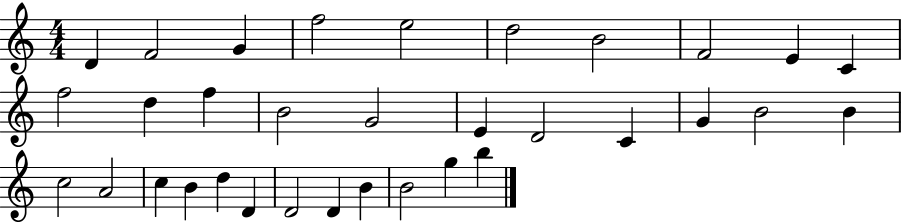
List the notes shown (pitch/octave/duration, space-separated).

D4/q F4/h G4/q F5/h E5/h D5/h B4/h F4/h E4/q C4/q F5/h D5/q F5/q B4/h G4/h E4/q D4/h C4/q G4/q B4/h B4/q C5/h A4/h C5/q B4/q D5/q D4/q D4/h D4/q B4/q B4/h G5/q B5/q